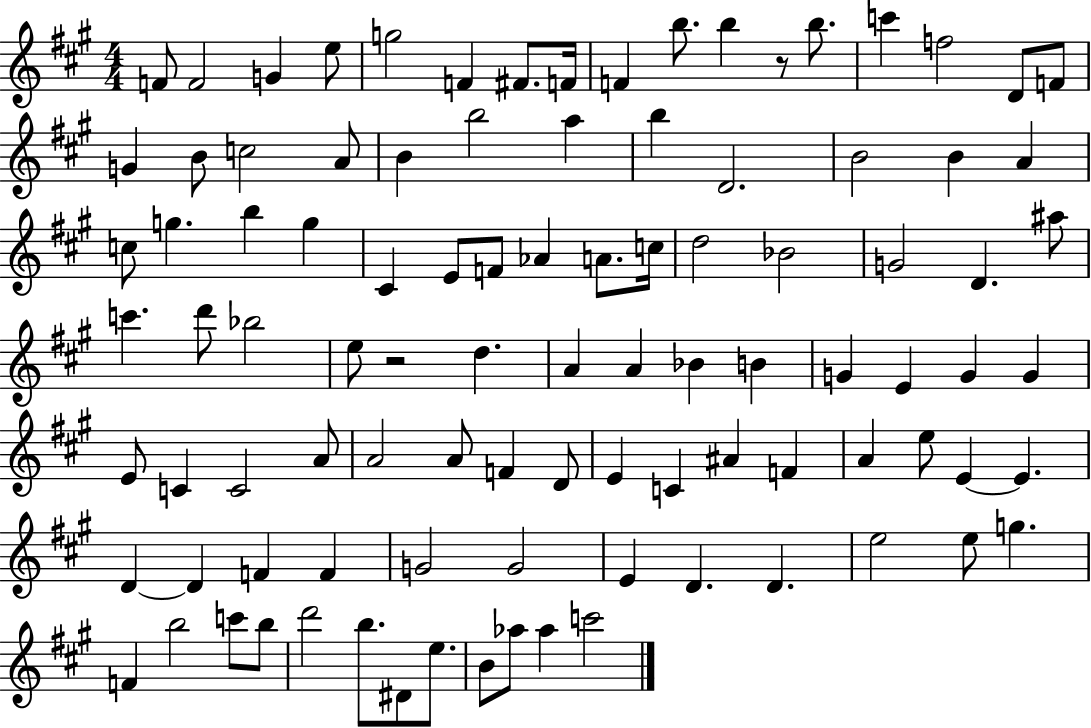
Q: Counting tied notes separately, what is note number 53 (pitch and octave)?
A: G4